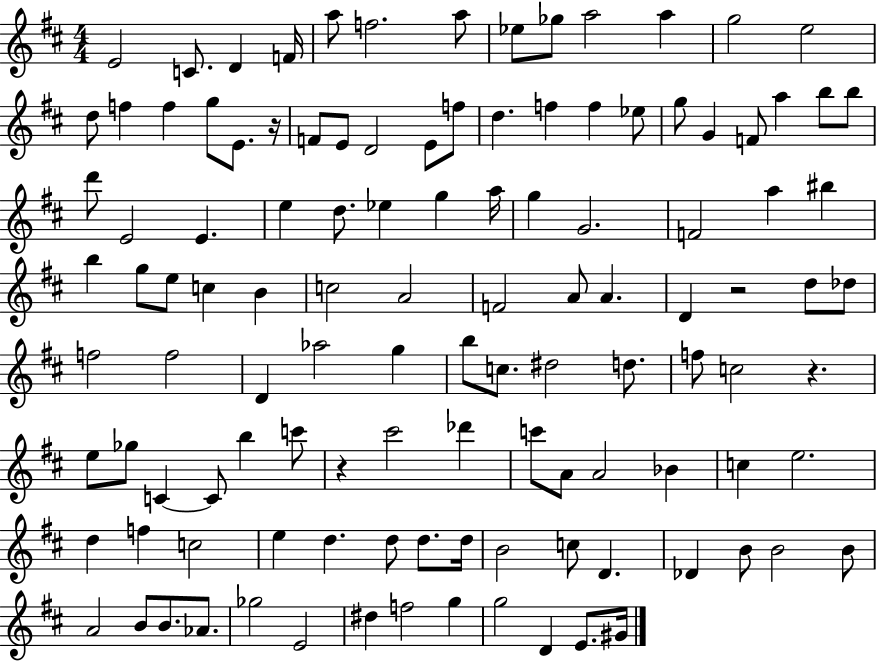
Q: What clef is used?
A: treble